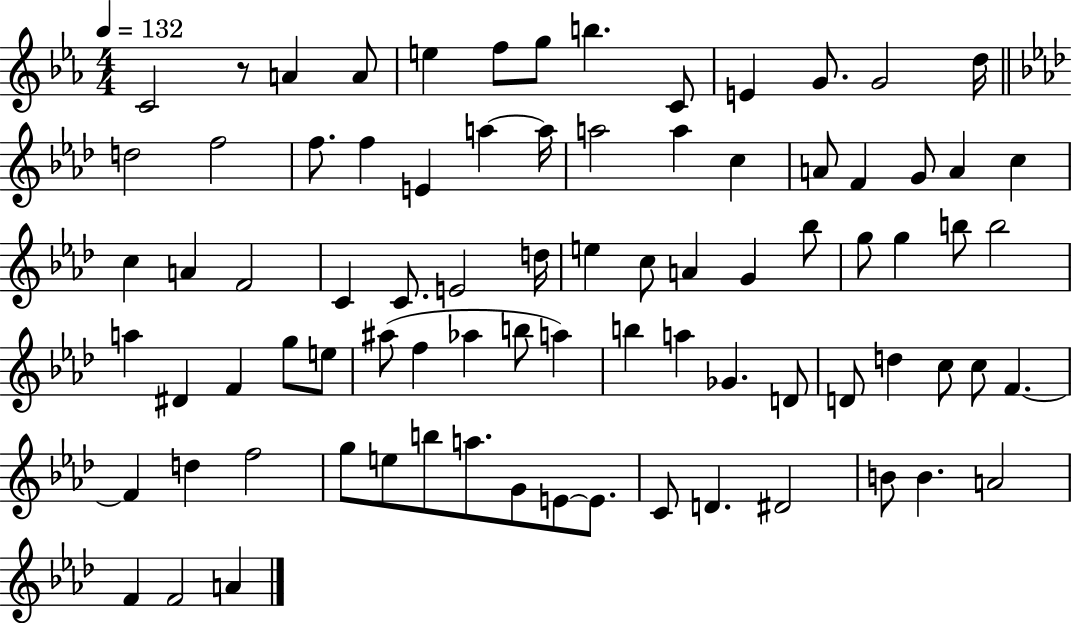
C4/h R/e A4/q A4/e E5/q F5/e G5/e B5/q. C4/e E4/q G4/e. G4/h D5/s D5/h F5/h F5/e. F5/q E4/q A5/q A5/s A5/h A5/q C5/q A4/e F4/q G4/e A4/q C5/q C5/q A4/q F4/h C4/q C4/e. E4/h D5/s E5/q C5/e A4/q G4/q Bb5/e G5/e G5/q B5/e B5/h A5/q D#4/q F4/q G5/e E5/e A#5/e F5/q Ab5/q B5/e A5/q B5/q A5/q Gb4/q. D4/e D4/e D5/q C5/e C5/e F4/q. F4/q D5/q F5/h G5/e E5/e B5/e A5/e. G4/e E4/e E4/e. C4/e D4/q. D#4/h B4/e B4/q. A4/h F4/q F4/h A4/q